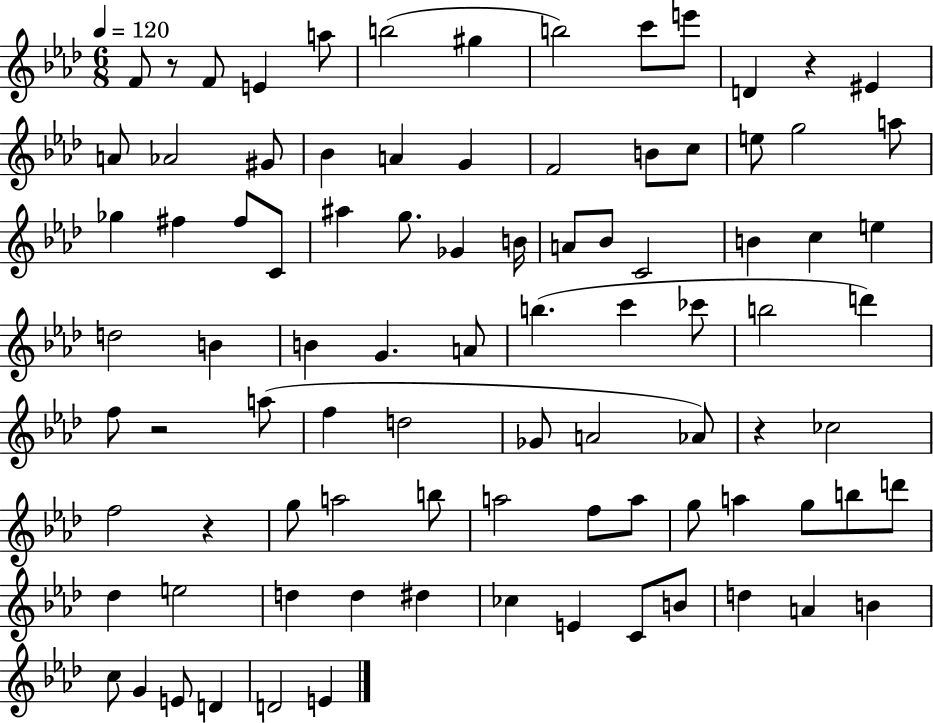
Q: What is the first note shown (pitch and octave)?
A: F4